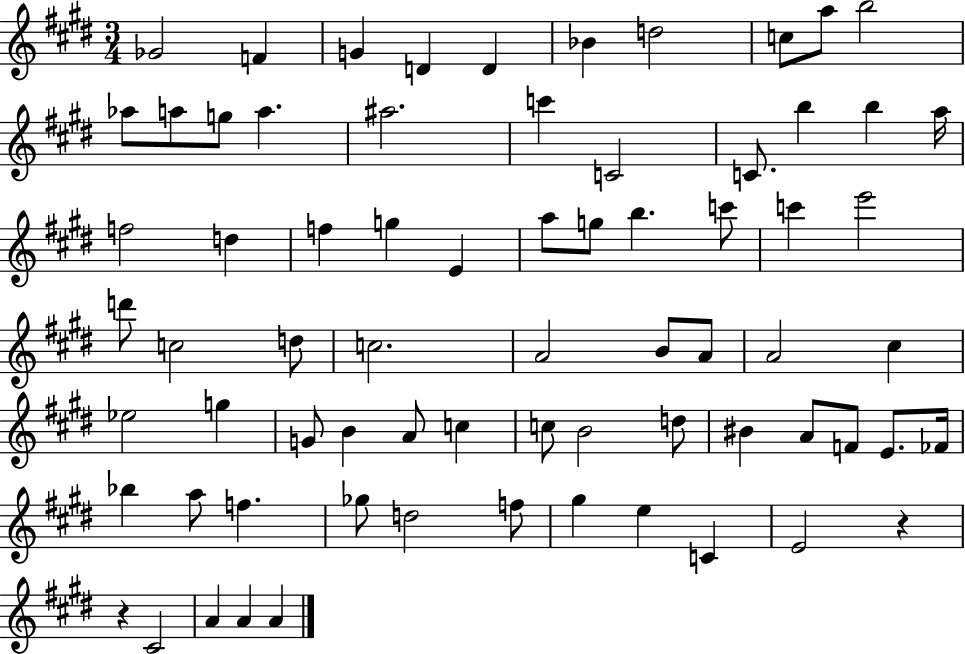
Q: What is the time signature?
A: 3/4